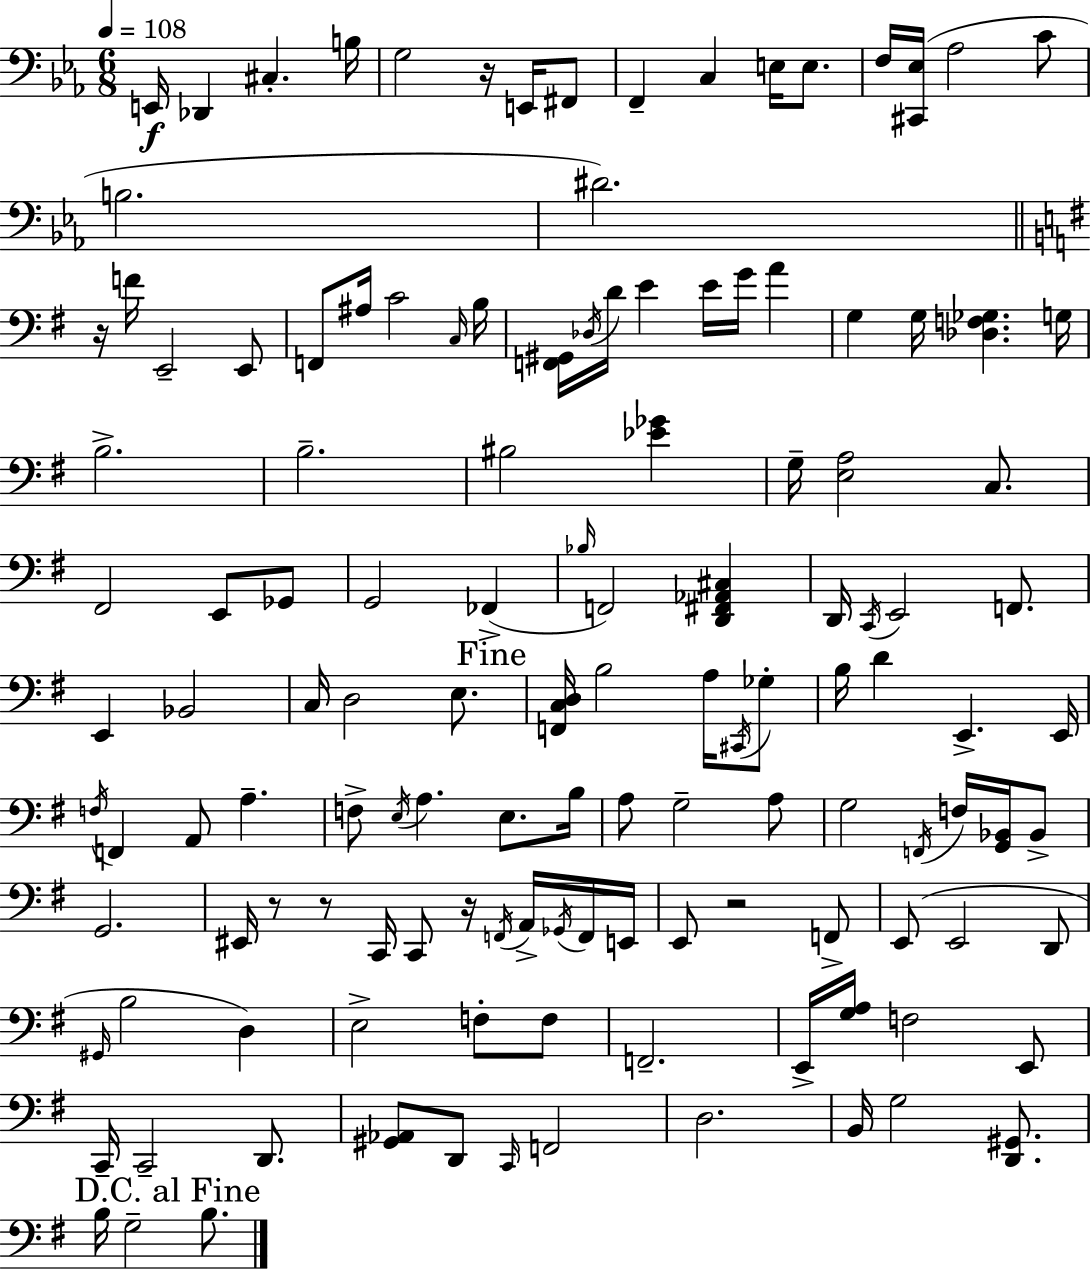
{
  \clef bass
  \numericTimeSignature
  \time 6/8
  \key c \minor
  \tempo 4 = 108
  e,16\f des,4 cis4.-. b16 | g2 r16 e,16 fis,8 | f,4-- c4 e16 e8. | f16 <cis, ees>16( aes2 c'8 | \break b2. | dis'2.) | \bar "||" \break \key e \minor r16 f'16 e,2-- e,8 | f,8 ais16 c'2 \grace { c16 } b16 | <f, gis,>16 \acciaccatura { des16 } d'16 e'4 e'16 g'16 a'4 | g4 g16 <des f ges>4. g16 | \break b2.-> | b2.-- | bis2 <ees' ges'>4 | g16-- <e a>2 c8. | \break fis,2 e,8 ges,8 | g,2 fes,4->( | \grace { bes16 } f,2) <d, fis, aes, cis>4 | d,16 \acciaccatura { c,16 } e,2 f,8. | \break e,4 bes,2 | c16 d2 e8. | \once \override Score.RehearsalMark.break-visibility = #begin-of-line-invisible \once \override Score.RehearsalMark.self-alignment-X = #RIGHT \mark "Fine" <f, c d>16 b2 a16 \acciaccatura { cis,16 } ges8-. | b16 d'4 e,4.-> e,16 | \break \acciaccatura { f16 } f,4 a,8 a4.-- | f8-> \acciaccatura { e16 } a4. e8. b16 | a8 g2-- a8 | g2 \acciaccatura { f,16 } f16 <g, bes,>16 bes,8-> | \break g,2. | eis,16 r8 r8 c,16 c,8 r16 \acciaccatura { f,16 } a,16-> \acciaccatura { ges,16 } f,16 e,16 | e,8 r2 f,8-> | e,8( e,2 d,8 | \break \grace { gis,16 } b2 d4) | e2-> f8-. f8 | f,2.-- | e,16-> <g a>16 f2 e,8 | \break c,16-- c,2-- d,8. | <gis, aes,>8 d,8 \grace { c,16 } f,2 | d2. | b,16 g2 <d, gis,>8. | \break b16 g2-- b8. | \once \override Score.RehearsalMark.break-visibility = #begin-of-line-invisible \once \override Score.RehearsalMark.self-alignment-X = #RIGHT \mark "D.C. al Fine" \bar "|."
}